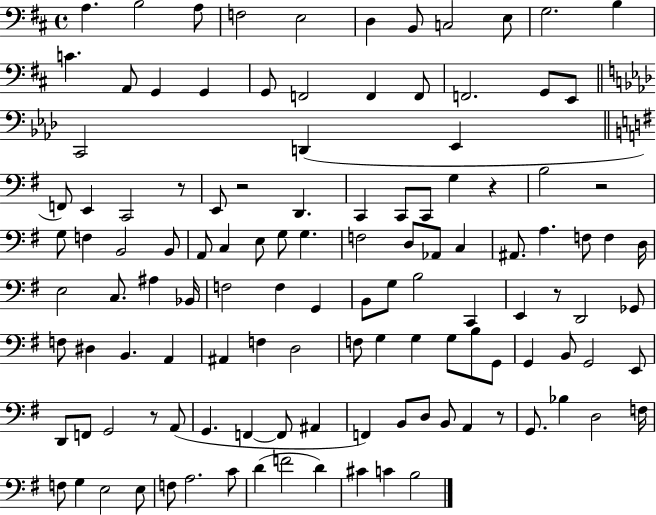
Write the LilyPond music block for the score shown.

{
  \clef bass
  \time 4/4
  \defaultTimeSignature
  \key d \major
  a4. b2 a8 | f2 e2 | d4 b,8 c2 e8 | g2. b4 | \break c'4. a,8 g,4 g,4 | g,8 f,2 f,4 f,8 | f,2. g,8 e,8 | \bar "||" \break \key aes \major c,2 d,4( ees,4 | \bar "||" \break \key g \major f,8) e,4 c,2 r8 | e,8 r2 d,4. | c,4 c,8 c,8 g4 r4 | b2 r2 | \break g8 f4 b,2 b,8 | a,8 c4 e8 g8 g4. | f2 d8 aes,8 c4 | ais,8. a4. f8 f4 d16 | \break e2 c8. ais4 bes,16 | f2 f4 g,4 | b,8 g8 b2 c,4 | e,4 r8 d,2 ges,8 | \break f8 dis4 b,4. a,4 | ais,4 f4 d2 | f8 g4 g4 g8 b8 g,8 | g,4 b,8 g,2 e,8 | \break d,8 f,8 g,2 r8 a,8( | g,4. f,4~ f,8 ais,4 | f,4) b,8 d8 b,8 a,4 r8 | g,8. bes4 d2 f16 | \break f8 g4 e2 e8 | f8 a2. c'8 | d'4( f'2 d'4) | cis'4 c'4 b2 | \break \bar "|."
}